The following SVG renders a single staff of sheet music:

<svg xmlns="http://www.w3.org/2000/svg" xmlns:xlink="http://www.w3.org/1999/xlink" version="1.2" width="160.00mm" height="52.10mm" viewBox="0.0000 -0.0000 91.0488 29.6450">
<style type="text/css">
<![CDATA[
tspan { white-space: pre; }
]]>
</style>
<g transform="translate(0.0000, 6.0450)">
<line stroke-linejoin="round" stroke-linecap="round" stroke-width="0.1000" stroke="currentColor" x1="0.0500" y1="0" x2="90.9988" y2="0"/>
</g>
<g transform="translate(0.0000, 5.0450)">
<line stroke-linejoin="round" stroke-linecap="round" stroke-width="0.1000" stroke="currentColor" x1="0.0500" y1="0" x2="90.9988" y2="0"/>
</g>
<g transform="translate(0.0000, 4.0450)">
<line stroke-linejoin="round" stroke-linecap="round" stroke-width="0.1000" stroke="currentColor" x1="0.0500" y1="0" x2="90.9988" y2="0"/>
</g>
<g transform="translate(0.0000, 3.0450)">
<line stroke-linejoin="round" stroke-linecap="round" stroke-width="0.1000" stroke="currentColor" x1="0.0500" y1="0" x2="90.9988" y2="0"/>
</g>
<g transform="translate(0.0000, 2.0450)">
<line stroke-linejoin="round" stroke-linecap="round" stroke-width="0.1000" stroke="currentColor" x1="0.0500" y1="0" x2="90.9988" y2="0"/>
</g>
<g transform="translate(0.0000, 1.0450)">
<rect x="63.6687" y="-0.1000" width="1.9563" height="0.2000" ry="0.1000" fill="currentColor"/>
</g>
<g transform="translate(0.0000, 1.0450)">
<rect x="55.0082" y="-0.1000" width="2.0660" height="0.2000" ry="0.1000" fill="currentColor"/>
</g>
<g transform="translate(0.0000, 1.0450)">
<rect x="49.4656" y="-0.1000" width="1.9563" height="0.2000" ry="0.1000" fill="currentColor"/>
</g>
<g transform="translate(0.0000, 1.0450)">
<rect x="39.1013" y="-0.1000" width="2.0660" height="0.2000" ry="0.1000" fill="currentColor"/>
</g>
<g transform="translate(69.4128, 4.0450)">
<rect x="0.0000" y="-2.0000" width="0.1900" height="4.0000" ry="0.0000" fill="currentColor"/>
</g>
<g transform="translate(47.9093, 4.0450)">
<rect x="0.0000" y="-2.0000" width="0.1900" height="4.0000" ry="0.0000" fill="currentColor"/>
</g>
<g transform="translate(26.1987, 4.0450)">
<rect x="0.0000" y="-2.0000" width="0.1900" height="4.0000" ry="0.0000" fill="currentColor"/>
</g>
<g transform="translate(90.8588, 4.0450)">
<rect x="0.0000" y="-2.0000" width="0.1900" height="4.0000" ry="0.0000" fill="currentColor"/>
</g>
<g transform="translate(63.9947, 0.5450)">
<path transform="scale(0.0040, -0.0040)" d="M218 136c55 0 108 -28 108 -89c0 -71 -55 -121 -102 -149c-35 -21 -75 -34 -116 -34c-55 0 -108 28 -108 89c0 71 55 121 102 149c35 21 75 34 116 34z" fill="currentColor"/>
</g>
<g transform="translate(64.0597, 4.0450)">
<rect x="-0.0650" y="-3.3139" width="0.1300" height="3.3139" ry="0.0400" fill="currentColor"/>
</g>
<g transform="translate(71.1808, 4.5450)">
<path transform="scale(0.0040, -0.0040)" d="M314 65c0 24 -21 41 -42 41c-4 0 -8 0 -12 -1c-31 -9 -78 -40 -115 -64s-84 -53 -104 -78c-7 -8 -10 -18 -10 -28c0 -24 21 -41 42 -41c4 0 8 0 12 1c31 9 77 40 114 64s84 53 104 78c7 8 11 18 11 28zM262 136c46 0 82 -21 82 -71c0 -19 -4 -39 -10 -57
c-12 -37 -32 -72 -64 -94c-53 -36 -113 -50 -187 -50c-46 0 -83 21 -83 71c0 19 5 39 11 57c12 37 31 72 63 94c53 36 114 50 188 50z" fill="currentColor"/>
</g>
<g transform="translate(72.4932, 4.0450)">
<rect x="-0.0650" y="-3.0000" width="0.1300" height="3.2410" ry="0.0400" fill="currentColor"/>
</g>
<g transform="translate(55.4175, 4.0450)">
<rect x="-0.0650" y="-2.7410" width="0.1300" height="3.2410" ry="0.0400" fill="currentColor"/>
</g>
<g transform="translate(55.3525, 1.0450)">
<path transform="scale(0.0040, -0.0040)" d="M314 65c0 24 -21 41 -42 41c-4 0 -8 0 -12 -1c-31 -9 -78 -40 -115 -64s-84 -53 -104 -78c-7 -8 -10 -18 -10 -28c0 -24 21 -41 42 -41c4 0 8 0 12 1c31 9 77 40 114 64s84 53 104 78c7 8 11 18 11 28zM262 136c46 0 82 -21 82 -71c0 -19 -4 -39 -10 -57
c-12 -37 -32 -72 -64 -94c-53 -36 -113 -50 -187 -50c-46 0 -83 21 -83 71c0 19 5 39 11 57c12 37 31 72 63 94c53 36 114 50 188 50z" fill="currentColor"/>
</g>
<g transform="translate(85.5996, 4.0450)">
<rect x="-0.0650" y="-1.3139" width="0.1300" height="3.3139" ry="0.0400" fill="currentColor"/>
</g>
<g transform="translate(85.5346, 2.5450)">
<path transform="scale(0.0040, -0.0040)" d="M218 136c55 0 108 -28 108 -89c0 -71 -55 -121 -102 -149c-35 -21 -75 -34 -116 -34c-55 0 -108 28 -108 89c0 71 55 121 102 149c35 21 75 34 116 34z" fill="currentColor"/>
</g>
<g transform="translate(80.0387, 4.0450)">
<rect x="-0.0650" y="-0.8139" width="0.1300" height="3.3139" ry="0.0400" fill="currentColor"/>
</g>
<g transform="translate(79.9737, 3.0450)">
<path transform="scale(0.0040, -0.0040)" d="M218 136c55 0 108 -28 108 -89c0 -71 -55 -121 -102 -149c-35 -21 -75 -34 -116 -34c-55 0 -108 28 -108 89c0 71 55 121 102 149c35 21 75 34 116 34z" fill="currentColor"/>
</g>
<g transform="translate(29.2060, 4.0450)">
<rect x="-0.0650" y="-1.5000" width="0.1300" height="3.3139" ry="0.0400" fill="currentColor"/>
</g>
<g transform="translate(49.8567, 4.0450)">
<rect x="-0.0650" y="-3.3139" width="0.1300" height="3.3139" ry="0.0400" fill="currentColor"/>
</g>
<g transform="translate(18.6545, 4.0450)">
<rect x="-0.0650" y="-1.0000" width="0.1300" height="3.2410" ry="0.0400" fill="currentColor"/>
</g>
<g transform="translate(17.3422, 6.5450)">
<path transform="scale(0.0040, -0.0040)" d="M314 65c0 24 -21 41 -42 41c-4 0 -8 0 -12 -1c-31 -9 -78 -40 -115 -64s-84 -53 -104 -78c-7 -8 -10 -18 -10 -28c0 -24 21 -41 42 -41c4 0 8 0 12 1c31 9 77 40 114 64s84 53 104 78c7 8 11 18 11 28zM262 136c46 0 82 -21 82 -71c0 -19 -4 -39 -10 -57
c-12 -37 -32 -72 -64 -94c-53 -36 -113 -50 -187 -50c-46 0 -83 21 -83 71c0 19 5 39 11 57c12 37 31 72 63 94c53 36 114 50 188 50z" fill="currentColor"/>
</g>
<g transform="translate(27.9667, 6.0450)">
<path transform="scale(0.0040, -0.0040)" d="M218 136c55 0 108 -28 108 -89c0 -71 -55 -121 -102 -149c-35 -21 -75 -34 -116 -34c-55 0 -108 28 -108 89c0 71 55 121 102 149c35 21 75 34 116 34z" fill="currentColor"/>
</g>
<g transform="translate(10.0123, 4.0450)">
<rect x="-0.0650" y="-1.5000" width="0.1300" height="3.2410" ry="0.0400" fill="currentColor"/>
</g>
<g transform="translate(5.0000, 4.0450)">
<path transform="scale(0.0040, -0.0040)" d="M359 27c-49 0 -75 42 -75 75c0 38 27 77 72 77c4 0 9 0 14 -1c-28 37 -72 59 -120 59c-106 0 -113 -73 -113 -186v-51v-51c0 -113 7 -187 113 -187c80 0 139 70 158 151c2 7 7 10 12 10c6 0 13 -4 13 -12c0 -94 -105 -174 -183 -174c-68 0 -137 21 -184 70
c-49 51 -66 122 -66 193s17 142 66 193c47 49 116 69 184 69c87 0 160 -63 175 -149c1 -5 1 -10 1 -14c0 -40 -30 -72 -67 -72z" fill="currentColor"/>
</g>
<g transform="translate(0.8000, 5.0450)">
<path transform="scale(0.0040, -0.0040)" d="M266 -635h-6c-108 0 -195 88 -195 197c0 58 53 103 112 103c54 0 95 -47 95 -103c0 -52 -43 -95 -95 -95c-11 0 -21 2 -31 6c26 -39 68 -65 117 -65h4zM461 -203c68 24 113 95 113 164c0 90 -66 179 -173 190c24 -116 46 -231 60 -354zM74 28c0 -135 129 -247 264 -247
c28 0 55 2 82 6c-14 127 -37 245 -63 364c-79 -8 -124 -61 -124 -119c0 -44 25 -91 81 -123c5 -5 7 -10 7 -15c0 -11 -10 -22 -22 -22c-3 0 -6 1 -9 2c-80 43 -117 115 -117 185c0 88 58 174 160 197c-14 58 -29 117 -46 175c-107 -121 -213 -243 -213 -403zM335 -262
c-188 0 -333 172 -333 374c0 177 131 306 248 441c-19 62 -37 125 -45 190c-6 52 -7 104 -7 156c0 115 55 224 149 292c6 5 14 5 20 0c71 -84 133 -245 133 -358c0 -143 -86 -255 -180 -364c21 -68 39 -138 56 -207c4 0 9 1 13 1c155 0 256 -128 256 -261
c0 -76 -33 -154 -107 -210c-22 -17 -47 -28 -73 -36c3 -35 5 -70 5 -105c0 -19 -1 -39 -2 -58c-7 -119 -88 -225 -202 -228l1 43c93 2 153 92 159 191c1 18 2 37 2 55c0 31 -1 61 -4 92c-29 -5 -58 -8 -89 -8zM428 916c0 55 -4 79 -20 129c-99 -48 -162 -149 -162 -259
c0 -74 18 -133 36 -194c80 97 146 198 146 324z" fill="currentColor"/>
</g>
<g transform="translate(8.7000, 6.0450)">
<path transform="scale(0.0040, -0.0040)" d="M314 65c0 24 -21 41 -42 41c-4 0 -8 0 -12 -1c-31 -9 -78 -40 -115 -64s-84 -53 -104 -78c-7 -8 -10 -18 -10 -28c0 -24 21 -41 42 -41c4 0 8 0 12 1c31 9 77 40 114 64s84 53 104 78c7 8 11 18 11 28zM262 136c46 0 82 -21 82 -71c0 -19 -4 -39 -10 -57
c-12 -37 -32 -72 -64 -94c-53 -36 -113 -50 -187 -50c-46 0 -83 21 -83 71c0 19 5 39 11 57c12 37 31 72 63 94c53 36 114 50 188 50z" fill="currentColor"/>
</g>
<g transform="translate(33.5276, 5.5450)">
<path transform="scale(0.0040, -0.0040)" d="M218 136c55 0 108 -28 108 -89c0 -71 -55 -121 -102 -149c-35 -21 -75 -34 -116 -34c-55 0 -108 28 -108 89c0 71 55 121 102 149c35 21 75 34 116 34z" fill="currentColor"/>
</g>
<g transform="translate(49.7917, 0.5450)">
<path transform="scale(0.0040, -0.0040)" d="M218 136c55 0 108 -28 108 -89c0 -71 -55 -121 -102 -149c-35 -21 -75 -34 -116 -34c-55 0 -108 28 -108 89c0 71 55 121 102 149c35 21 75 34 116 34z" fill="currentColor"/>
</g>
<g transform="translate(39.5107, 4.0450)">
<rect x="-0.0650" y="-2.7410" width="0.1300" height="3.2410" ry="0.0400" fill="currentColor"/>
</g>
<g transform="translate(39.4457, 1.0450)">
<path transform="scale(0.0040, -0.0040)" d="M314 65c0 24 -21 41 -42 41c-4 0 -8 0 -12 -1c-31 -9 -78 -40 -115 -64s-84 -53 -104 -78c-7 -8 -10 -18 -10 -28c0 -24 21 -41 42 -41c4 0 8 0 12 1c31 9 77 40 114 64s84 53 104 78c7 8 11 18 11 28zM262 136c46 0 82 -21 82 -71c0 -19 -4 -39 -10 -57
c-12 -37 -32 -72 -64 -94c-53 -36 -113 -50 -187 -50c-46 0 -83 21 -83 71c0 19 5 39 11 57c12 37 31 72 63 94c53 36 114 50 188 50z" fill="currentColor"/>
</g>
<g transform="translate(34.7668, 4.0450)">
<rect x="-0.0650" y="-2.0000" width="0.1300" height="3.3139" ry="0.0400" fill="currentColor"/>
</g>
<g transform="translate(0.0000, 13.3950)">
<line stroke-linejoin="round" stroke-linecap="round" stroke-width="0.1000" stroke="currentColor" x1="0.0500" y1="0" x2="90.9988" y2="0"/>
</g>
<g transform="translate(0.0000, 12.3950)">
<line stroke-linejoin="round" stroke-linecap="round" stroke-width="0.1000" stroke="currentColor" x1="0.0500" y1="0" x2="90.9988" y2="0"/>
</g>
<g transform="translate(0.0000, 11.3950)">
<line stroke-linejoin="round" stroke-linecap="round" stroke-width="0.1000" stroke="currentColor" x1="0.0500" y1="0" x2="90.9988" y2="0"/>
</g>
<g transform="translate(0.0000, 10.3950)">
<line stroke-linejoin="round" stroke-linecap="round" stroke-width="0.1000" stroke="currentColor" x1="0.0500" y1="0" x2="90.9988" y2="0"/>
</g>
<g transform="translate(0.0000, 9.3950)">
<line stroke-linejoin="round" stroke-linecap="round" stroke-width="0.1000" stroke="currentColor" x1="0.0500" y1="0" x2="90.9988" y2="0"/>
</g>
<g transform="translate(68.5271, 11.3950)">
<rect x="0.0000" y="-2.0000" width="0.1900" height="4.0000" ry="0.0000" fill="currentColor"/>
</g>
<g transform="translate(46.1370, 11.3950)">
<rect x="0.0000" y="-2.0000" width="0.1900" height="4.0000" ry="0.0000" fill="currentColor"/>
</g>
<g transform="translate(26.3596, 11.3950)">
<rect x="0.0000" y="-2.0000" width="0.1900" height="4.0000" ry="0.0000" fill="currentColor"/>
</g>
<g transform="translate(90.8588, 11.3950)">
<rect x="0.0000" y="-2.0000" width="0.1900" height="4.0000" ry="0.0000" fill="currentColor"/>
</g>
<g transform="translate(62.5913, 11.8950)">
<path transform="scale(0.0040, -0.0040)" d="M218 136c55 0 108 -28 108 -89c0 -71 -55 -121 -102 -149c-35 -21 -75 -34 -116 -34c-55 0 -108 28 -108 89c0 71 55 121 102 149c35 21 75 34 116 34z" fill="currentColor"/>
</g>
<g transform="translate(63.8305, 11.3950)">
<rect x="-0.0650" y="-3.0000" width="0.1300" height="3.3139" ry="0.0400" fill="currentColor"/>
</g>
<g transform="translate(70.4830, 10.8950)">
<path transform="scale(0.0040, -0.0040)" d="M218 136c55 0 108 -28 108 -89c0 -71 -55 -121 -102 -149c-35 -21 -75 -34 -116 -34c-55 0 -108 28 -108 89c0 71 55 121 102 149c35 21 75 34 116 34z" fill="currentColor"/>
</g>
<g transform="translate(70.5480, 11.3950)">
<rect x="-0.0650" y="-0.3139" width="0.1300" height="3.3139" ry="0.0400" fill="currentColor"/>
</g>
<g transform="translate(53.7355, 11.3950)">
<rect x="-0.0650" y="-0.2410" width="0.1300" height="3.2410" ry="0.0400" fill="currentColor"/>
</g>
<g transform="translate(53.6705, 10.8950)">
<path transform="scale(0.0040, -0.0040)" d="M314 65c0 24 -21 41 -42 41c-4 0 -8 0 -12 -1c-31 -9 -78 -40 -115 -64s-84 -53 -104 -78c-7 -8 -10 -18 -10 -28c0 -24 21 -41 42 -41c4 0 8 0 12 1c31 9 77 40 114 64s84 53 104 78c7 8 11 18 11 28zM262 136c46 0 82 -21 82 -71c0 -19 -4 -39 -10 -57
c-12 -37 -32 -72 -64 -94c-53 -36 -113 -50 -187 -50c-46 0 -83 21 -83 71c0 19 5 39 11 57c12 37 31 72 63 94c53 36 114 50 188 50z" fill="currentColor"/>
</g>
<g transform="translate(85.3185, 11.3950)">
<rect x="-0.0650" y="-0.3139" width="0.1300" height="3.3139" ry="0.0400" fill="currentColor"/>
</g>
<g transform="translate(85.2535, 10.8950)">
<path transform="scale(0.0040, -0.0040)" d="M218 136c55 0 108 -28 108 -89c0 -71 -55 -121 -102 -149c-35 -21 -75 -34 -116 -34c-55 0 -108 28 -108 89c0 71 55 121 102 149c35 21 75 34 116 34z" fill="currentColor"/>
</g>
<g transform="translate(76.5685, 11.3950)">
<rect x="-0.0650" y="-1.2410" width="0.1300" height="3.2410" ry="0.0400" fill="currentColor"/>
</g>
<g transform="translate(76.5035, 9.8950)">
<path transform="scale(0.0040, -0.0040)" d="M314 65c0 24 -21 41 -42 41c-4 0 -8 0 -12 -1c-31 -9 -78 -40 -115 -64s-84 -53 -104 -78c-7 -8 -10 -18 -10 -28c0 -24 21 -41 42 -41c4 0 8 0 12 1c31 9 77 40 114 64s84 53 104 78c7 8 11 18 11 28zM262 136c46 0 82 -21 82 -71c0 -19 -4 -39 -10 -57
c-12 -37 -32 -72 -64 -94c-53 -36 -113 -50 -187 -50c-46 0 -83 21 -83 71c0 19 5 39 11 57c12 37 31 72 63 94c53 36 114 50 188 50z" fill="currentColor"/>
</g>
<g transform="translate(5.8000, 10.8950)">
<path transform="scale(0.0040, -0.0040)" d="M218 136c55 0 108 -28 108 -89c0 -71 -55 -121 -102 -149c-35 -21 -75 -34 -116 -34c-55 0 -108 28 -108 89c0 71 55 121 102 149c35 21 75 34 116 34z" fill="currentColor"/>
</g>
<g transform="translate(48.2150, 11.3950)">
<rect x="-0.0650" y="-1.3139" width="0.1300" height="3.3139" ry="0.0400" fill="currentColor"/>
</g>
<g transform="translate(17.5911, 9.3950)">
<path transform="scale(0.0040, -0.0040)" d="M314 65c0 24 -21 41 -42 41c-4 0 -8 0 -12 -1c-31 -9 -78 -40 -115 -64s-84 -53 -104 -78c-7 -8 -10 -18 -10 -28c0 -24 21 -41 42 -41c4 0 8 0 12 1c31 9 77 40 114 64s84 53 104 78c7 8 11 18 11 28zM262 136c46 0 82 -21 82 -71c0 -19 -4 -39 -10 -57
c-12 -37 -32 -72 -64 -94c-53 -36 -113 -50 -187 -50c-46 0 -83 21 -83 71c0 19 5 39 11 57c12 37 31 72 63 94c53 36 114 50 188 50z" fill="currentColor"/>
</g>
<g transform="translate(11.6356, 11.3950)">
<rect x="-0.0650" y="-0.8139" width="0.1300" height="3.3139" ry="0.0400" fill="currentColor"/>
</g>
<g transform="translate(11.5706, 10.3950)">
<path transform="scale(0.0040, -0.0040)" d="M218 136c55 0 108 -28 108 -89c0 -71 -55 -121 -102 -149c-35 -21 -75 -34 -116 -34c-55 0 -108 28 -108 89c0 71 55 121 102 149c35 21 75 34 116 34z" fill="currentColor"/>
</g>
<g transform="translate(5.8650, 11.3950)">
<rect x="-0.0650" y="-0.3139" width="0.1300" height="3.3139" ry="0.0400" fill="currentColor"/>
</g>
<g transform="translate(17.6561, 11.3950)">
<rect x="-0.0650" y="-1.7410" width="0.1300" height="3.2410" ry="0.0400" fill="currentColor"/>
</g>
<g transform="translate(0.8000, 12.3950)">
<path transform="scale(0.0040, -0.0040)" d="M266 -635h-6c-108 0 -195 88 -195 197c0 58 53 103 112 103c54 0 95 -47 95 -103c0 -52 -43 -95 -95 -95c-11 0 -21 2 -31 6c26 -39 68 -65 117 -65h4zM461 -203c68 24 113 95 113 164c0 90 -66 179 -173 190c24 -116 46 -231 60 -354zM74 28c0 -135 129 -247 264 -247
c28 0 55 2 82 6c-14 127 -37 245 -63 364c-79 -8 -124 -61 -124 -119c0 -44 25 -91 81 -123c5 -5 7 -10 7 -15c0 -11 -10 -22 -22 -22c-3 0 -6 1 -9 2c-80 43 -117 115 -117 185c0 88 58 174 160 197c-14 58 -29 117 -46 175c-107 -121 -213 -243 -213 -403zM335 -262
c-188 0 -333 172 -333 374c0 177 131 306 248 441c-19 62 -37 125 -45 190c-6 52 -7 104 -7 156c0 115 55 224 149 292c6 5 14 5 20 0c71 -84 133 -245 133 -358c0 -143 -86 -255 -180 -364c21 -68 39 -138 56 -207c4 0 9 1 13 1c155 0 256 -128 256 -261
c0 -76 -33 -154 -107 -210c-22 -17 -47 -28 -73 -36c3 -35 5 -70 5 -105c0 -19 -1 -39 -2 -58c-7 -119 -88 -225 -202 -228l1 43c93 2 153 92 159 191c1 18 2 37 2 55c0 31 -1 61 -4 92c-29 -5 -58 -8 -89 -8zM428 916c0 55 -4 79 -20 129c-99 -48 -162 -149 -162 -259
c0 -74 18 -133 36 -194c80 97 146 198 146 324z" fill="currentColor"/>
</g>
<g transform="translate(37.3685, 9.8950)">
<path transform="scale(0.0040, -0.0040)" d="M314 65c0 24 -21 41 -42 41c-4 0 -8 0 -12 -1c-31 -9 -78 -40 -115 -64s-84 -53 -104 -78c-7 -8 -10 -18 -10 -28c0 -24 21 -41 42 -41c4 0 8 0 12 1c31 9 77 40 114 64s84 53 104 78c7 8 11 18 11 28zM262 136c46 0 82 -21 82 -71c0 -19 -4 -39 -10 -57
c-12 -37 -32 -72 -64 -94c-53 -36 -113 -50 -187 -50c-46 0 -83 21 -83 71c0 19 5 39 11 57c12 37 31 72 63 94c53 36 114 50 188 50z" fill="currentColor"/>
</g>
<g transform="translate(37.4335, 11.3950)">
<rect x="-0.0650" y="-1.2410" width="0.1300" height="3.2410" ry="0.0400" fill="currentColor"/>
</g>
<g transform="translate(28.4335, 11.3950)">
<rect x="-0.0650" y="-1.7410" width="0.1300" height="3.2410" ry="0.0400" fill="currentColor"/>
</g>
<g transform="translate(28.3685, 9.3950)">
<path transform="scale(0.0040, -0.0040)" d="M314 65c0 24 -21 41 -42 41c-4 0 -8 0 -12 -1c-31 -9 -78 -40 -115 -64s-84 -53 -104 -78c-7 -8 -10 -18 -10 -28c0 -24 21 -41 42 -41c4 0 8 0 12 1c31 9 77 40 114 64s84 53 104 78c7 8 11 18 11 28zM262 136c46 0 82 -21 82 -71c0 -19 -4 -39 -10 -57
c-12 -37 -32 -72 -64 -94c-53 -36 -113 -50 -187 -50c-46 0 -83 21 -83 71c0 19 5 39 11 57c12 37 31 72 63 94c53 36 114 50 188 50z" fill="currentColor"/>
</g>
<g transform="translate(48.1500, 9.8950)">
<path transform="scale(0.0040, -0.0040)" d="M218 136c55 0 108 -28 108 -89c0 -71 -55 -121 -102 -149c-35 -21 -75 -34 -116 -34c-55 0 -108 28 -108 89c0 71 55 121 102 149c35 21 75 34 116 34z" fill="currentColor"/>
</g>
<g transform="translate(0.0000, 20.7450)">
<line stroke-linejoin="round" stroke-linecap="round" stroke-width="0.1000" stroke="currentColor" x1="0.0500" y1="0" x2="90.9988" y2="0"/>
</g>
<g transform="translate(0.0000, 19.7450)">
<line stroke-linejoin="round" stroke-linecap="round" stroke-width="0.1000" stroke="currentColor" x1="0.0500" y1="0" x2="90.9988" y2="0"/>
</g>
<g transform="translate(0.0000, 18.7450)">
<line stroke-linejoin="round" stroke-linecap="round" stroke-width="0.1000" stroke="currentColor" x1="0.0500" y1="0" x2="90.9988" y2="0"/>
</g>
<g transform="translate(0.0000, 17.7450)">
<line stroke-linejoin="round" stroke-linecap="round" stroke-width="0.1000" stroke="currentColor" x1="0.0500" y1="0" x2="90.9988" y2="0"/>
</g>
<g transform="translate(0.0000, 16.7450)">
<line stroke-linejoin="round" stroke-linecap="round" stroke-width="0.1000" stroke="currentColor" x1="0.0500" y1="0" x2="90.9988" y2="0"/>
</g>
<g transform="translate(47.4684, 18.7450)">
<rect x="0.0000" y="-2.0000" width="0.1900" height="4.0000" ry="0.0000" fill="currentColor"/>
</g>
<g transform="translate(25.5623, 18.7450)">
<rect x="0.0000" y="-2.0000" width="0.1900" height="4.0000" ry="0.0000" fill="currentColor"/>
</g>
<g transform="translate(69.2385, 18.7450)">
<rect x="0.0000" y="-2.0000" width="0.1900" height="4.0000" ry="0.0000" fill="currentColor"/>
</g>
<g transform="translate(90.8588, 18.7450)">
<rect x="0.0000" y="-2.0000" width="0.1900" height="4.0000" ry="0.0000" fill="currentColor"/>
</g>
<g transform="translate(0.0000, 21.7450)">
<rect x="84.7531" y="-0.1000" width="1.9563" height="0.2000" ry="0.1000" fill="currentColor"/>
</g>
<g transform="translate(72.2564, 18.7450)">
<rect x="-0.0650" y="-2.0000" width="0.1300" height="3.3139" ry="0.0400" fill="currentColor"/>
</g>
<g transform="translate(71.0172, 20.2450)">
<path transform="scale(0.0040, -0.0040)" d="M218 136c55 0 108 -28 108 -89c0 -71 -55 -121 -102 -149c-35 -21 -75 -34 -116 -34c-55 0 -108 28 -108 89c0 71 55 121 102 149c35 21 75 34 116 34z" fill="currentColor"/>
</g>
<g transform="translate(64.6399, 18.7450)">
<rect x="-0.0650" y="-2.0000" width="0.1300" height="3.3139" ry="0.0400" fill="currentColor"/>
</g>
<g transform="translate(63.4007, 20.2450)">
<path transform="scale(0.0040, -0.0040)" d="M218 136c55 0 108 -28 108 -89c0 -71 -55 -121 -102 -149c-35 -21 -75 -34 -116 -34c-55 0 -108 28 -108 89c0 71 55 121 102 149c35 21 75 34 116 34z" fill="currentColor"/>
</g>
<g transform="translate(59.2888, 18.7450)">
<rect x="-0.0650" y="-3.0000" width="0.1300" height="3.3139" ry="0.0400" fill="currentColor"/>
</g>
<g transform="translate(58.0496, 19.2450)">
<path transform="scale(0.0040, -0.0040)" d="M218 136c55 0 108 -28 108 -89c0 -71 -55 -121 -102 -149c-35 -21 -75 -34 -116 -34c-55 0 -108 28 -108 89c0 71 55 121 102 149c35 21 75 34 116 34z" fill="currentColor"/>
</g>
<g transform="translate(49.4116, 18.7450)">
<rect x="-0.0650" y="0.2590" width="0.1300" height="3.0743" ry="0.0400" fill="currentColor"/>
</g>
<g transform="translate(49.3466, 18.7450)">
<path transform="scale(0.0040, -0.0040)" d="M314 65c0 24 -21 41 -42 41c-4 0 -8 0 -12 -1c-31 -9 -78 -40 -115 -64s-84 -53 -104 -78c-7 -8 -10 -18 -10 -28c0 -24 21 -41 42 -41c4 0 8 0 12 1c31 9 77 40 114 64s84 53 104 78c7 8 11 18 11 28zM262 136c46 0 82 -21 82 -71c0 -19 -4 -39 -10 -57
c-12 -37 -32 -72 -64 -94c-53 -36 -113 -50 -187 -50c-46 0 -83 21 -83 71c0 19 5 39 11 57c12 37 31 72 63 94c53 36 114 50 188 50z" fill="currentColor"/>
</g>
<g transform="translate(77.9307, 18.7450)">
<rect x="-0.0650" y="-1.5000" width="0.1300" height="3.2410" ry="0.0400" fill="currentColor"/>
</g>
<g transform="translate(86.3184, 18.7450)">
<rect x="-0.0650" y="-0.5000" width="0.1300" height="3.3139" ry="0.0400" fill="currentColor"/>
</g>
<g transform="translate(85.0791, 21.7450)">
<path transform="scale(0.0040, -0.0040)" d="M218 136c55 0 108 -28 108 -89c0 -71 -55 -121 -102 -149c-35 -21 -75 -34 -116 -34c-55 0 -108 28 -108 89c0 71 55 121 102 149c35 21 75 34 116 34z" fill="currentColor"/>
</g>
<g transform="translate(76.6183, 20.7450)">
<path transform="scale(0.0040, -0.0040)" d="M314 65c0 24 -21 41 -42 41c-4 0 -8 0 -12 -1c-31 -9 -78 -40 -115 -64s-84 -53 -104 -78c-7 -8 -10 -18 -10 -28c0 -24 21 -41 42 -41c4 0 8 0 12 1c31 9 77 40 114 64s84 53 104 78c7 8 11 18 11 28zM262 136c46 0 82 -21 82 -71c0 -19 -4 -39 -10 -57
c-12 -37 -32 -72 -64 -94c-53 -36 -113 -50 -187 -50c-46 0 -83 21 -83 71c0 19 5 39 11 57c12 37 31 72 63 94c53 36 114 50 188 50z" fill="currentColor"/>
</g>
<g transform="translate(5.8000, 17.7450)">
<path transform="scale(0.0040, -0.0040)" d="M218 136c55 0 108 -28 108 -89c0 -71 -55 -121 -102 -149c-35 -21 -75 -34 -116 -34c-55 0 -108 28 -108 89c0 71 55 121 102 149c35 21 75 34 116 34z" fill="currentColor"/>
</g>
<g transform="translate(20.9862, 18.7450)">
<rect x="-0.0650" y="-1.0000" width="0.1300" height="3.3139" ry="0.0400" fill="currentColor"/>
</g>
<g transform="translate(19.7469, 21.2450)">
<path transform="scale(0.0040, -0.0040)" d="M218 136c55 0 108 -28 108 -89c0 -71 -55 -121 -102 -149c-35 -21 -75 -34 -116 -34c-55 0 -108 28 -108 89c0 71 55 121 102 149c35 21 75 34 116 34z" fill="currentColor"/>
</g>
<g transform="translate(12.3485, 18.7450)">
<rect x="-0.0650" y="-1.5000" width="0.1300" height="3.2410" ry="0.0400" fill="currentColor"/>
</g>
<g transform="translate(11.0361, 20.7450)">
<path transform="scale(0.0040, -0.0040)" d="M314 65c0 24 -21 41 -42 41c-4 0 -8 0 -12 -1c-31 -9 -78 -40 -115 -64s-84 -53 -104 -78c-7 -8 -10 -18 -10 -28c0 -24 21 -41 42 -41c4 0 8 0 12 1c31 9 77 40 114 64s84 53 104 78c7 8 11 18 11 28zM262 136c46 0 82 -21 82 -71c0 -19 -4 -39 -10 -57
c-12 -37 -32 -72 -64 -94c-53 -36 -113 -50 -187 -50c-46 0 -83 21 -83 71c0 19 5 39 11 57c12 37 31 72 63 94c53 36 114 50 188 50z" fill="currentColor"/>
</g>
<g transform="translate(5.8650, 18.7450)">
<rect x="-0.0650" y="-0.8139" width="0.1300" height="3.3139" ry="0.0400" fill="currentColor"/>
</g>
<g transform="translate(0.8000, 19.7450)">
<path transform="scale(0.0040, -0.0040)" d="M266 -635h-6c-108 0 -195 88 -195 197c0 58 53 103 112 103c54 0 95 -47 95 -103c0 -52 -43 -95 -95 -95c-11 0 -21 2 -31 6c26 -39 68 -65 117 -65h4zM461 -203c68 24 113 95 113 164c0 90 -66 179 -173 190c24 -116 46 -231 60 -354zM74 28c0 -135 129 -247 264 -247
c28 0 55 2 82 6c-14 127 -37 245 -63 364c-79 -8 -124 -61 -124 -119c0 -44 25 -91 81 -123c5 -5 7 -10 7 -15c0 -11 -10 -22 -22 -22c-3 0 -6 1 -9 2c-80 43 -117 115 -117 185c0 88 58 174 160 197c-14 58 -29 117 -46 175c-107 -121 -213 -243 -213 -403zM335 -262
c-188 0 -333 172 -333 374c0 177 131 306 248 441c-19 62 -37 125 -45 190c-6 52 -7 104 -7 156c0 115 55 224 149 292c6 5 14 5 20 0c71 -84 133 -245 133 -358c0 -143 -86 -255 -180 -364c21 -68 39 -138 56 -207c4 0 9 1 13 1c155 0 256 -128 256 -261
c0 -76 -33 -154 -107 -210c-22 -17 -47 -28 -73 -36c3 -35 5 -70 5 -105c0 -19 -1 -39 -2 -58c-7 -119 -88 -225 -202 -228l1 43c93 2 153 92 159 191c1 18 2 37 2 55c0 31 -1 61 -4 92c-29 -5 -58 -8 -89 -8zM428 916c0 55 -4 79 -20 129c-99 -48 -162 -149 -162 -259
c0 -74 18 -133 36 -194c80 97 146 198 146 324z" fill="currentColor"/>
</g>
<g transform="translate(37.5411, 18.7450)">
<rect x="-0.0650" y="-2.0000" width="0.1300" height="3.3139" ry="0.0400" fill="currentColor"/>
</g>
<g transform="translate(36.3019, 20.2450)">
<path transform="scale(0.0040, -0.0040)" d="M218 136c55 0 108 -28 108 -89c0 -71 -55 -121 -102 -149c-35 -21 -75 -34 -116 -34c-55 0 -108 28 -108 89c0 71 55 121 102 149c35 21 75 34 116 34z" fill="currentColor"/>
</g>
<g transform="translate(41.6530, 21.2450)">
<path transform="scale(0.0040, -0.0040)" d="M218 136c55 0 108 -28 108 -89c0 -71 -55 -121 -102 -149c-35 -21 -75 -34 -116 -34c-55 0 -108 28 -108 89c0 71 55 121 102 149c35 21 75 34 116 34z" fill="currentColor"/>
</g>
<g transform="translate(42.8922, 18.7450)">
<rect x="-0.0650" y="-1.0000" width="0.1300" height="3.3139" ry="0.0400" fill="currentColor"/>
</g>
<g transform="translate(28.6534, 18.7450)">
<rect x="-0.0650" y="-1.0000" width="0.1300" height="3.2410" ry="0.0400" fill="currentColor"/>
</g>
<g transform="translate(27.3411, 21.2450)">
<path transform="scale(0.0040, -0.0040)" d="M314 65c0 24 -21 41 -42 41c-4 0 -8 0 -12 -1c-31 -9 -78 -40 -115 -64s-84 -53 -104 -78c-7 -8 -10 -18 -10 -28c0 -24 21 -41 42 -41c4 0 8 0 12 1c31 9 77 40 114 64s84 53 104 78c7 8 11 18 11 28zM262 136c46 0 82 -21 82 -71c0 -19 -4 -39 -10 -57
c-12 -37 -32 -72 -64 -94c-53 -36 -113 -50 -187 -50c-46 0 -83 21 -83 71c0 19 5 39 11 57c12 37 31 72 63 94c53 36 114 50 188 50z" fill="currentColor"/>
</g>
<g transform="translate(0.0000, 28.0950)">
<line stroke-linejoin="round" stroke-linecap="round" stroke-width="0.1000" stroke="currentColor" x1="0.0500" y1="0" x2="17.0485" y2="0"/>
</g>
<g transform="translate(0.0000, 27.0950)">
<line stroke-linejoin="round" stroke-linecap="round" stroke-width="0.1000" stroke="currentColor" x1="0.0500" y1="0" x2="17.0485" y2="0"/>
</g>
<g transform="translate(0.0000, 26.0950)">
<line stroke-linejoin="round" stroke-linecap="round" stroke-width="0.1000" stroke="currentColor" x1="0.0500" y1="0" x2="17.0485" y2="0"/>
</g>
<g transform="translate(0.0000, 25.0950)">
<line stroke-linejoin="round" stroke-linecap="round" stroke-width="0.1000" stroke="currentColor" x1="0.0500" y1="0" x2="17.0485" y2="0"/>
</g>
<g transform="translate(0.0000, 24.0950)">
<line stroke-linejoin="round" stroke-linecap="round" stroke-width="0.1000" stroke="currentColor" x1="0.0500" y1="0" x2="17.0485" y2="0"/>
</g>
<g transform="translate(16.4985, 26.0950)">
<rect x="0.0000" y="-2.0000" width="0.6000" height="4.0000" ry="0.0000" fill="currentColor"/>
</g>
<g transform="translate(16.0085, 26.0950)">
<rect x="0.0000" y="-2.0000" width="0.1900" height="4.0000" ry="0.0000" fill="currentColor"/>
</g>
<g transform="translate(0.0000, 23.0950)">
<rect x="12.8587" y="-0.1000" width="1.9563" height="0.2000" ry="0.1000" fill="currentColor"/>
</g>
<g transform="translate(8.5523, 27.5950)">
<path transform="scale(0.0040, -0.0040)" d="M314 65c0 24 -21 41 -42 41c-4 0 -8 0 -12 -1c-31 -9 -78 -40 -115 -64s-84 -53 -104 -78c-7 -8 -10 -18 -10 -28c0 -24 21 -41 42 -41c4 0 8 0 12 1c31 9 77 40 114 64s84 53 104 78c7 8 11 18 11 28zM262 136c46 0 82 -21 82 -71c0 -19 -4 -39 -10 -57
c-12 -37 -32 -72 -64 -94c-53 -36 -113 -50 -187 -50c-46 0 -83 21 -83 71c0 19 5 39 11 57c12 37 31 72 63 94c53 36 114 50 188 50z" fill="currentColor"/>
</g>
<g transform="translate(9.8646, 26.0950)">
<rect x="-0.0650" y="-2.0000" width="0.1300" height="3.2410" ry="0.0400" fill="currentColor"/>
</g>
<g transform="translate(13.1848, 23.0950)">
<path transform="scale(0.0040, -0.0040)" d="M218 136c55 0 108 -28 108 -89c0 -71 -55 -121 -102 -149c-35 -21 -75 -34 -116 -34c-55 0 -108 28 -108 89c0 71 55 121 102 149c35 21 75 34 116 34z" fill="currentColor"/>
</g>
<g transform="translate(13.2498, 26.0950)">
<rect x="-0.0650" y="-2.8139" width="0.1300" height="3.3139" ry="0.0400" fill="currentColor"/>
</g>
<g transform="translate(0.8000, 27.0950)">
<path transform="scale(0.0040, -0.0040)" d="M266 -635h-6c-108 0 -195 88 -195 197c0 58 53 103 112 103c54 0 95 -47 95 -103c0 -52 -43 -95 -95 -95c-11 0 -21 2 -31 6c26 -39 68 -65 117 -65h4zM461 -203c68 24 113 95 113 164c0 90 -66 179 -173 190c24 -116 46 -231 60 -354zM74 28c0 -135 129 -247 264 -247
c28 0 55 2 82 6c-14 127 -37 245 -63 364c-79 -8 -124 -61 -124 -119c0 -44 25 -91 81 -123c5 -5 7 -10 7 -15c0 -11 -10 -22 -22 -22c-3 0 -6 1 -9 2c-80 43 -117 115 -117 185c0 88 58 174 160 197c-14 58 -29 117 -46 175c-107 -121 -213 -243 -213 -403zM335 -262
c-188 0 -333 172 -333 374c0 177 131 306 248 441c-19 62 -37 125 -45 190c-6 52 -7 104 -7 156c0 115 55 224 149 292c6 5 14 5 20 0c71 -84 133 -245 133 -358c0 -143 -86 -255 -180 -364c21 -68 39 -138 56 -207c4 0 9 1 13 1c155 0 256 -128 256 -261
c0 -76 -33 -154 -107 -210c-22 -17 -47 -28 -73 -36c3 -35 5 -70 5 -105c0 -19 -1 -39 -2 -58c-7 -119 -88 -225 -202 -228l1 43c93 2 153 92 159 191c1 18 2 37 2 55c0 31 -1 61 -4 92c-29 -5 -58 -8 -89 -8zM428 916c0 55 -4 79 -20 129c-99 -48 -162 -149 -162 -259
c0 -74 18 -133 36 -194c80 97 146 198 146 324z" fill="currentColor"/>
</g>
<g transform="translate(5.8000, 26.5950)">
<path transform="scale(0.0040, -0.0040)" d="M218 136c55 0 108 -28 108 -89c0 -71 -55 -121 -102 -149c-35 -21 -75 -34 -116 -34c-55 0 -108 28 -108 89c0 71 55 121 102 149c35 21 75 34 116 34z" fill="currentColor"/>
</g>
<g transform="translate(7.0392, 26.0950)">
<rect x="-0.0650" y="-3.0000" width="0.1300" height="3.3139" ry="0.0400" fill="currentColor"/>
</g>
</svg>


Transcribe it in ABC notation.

X:1
T:
M:C
L:1/8
K:C
E4 D4 | E2 F2 a4 | b2 a4 b2 | A4 d2 e2 |
c2 d2 f4 | f4 e4 | e2 c4 A2 | c2 e4 c2 |
d2 E4 D2 | D4 F2 D2 | B4 A2 F2 | F2 E4 C2 |
A2 F4 a2 |]